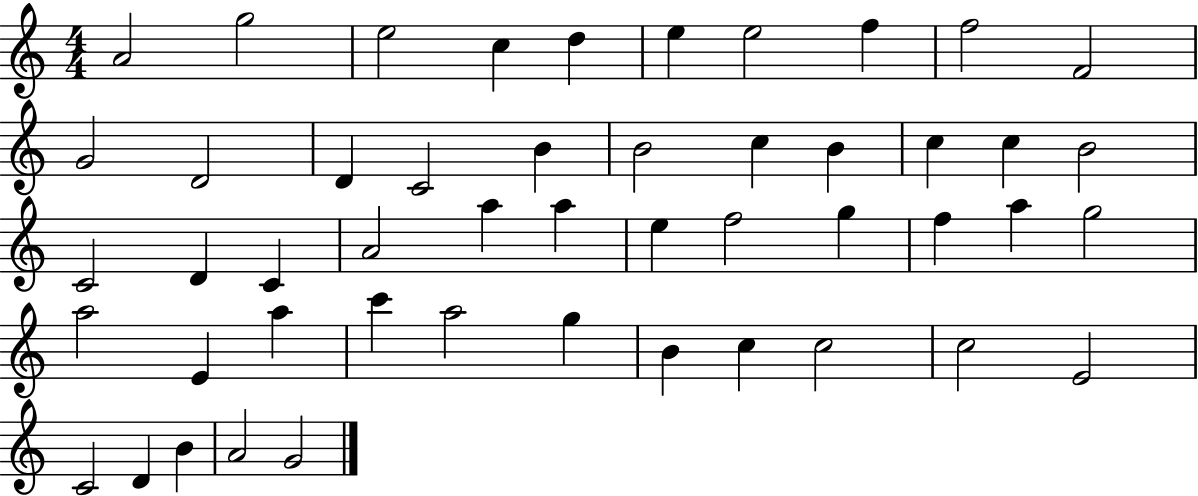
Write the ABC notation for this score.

X:1
T:
M:4/4
L:1/8
K:C
A4 g4 | e4 c2 d2 | e2 e4 f2 | f4 F4 |
G4 D4 | D2 C4 B2 | B4 c2 B2 | c2 c2 B4 |
C4 D2 C2 | A4 a2 a2 | e2 f4 g2 | f2 a2 g4 |
a4 E2 a2 | c'2 a4 g2 | B2 c2 c4 | c4 E4 |
C4 D2 B2 | A4 G4 |]